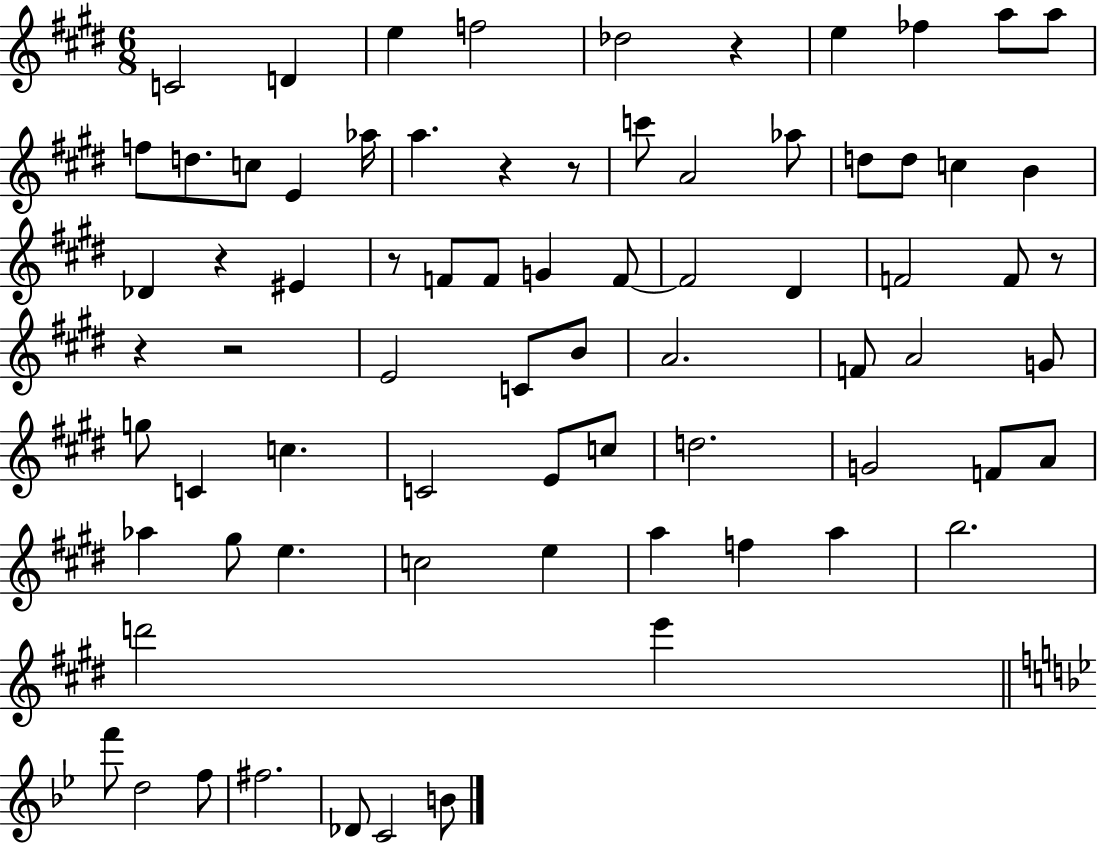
X:1
T:
M:6/8
L:1/8
K:E
=C4 =D2 | e2 =f4 | _d4 z2 | e2 _f2 a a |
=f =d3/2 =c E2 _a/2 | a3 z2 z | =c' A4 _a | =d =d =c2 B2 |
_D2 z2 ^E2 | z =F =F =G2 =F- | =F4 D2 | =F4 =F z |
z2 z4 | E4 =C B | A6 | =F A4 =G |
=g =C2 =c3 | =C4 E =c | =d6 | =G4 =F A |
_a2 g e3 | =c4 e2 | a2 =f2 a2 | b6 |
=d'4 e'2 ||
K:Bb
f' d4 f | ^f6 | _D C4 =B |]